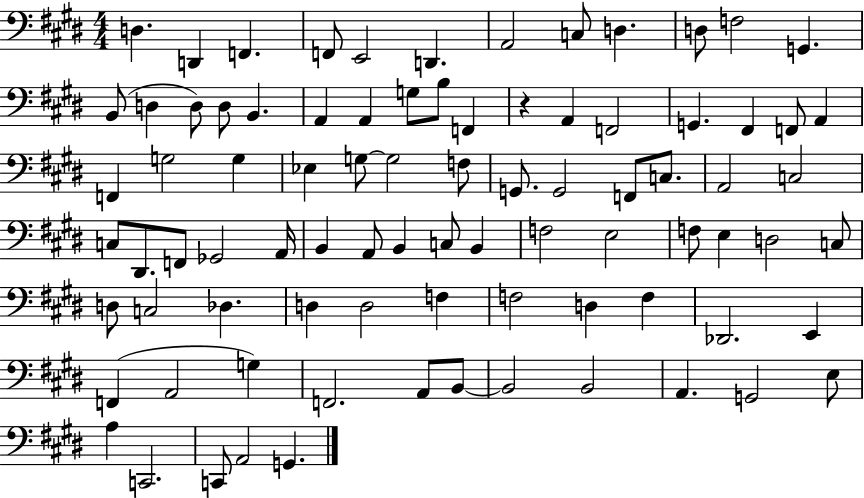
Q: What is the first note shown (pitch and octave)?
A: D3